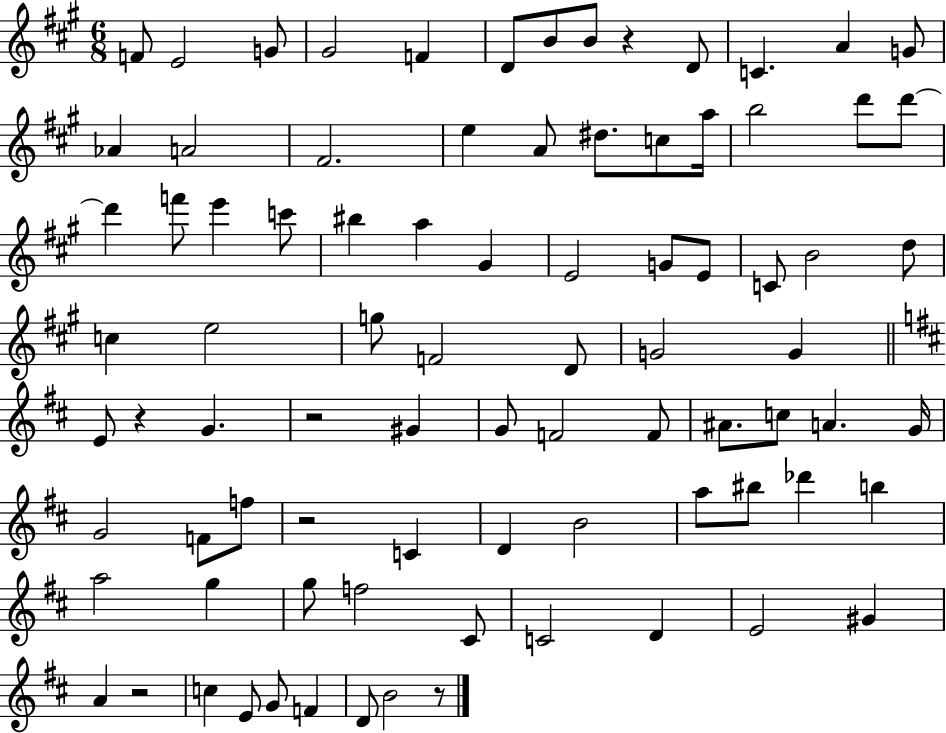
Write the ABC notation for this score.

X:1
T:
M:6/8
L:1/8
K:A
=F E4 =G | G4 =F2 | D B B z2 D | =C3 A2 =G |
_A2 =A4 | F6 | e2 A ^d3/2 =c a/2 | b4 d' d'- |
d'2 =f' e'2 =c' | ^b2 a2 G2 | E4 =G E | =C B4 d |
=c2 e4 | =g =F4 D | =G4 =G2 ||
K:D
E z2 G3 | z4 ^G2 | G =F4 =F | ^A3/2 =c =A3 G/2 |
G4 =F =f | z4 =C2 | D2 B4 | a ^b _d'2 =b2 |
a4 g2 | g =f4 C | =C4 D2 | E4 ^G2 |
A2 z4 | =c2 E G =F2 | D B4 z |]